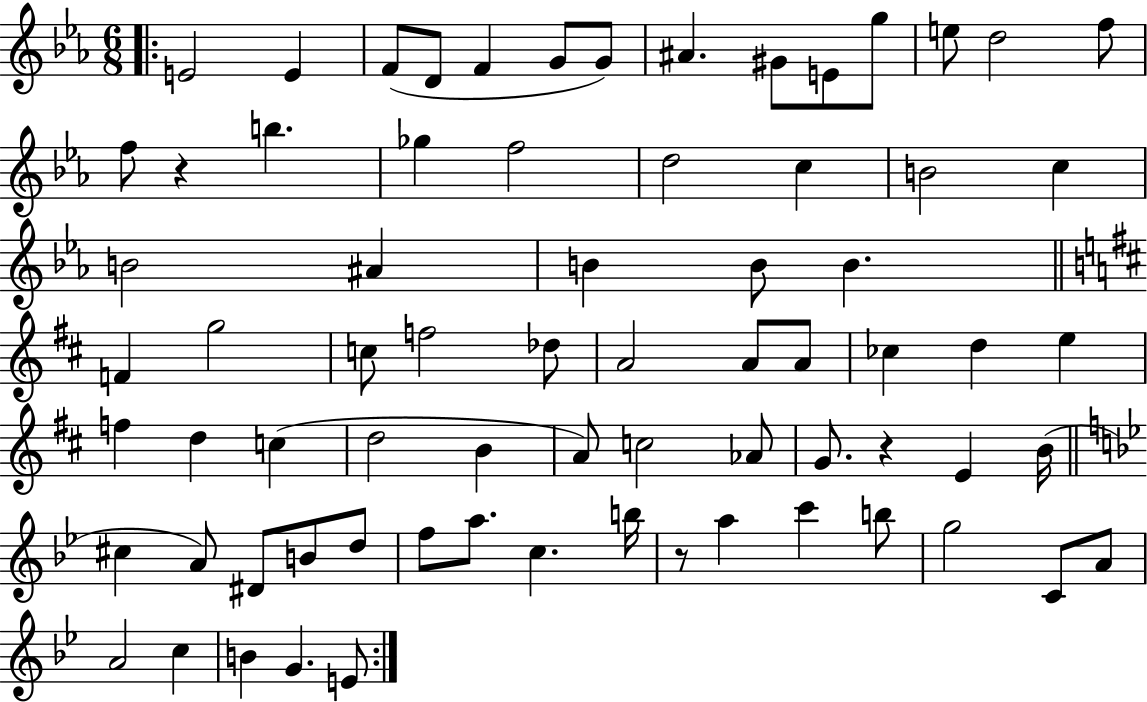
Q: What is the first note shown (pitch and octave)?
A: E4